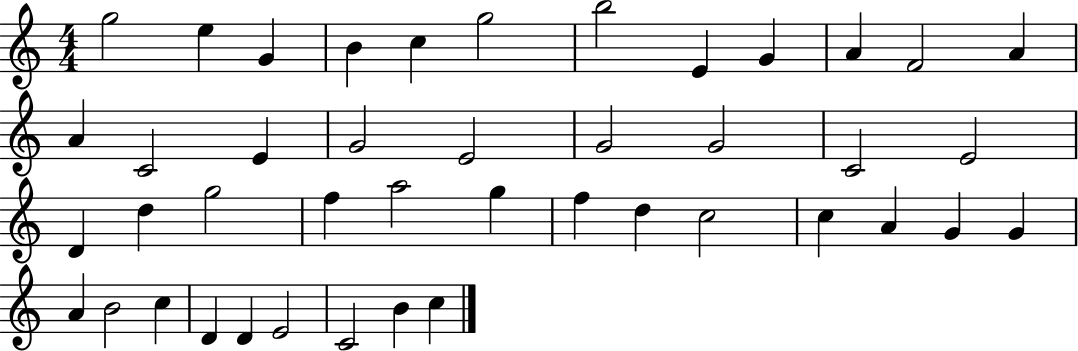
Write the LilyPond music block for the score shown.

{
  \clef treble
  \numericTimeSignature
  \time 4/4
  \key c \major
  g''2 e''4 g'4 | b'4 c''4 g''2 | b''2 e'4 g'4 | a'4 f'2 a'4 | \break a'4 c'2 e'4 | g'2 e'2 | g'2 g'2 | c'2 e'2 | \break d'4 d''4 g''2 | f''4 a''2 g''4 | f''4 d''4 c''2 | c''4 a'4 g'4 g'4 | \break a'4 b'2 c''4 | d'4 d'4 e'2 | c'2 b'4 c''4 | \bar "|."
}